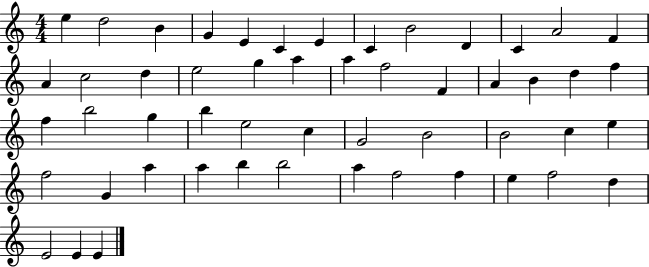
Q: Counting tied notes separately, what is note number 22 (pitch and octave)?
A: F4